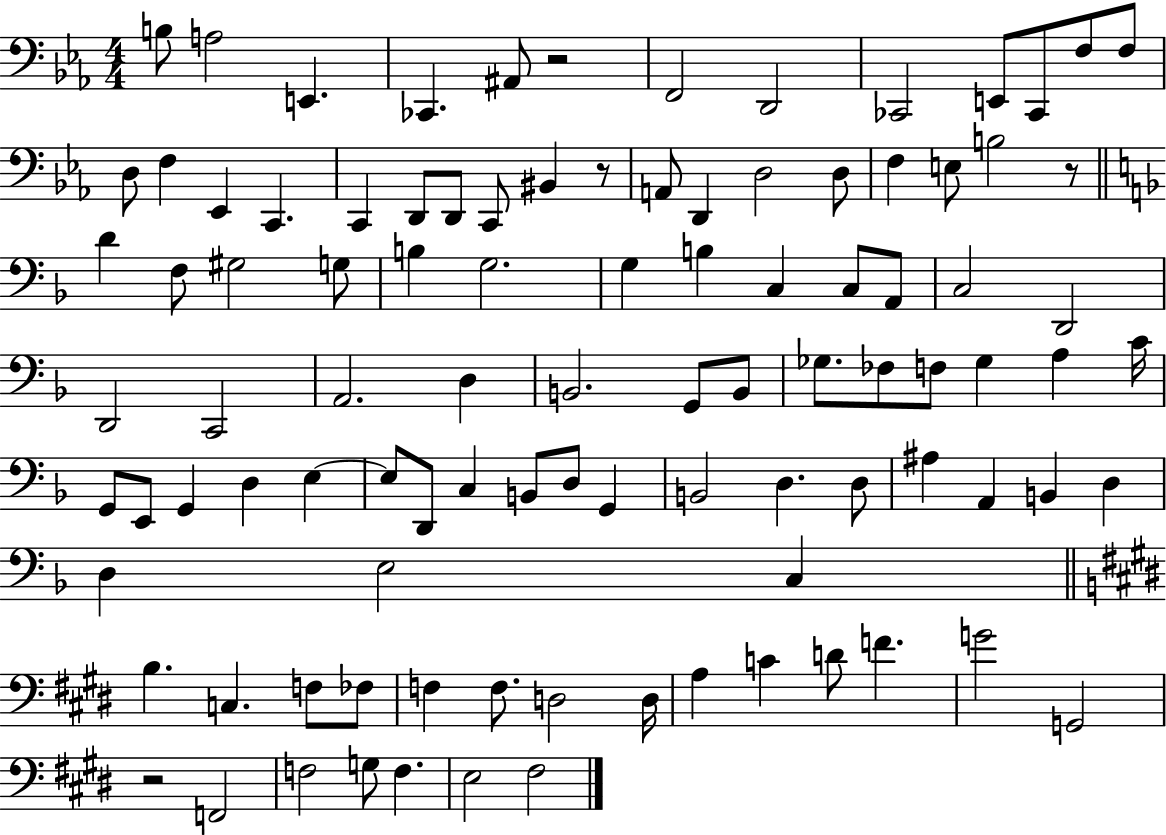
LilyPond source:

{
  \clef bass
  \numericTimeSignature
  \time 4/4
  \key ees \major
  b8 a2 e,4. | ces,4. ais,8 r2 | f,2 d,2 | ces,2 e,8 ces,8 f8 f8 | \break d8 f4 ees,4 c,4. | c,4 d,8 d,8 c,8 bis,4 r8 | a,8 d,4 d2 d8 | f4 e8 b2 r8 | \break \bar "||" \break \key f \major d'4 f8 gis2 g8 | b4 g2. | g4 b4 c4 c8 a,8 | c2 d,2 | \break d,2 c,2 | a,2. d4 | b,2. g,8 b,8 | ges8. fes8 f8 ges4 a4 c'16 | \break g,8 e,8 g,4 d4 e4~ | e8 d,8 c4 b,8 d8 g,4 | b,2 d4. d8 | ais4 a,4 b,4 d4 | \break d4 e2 c4 | \bar "||" \break \key e \major b4. c4. f8 fes8 | f4 f8. d2 d16 | a4 c'4 d'8 f'4. | g'2 g,2 | \break r2 f,2 | f2 g8 f4. | e2 fis2 | \bar "|."
}